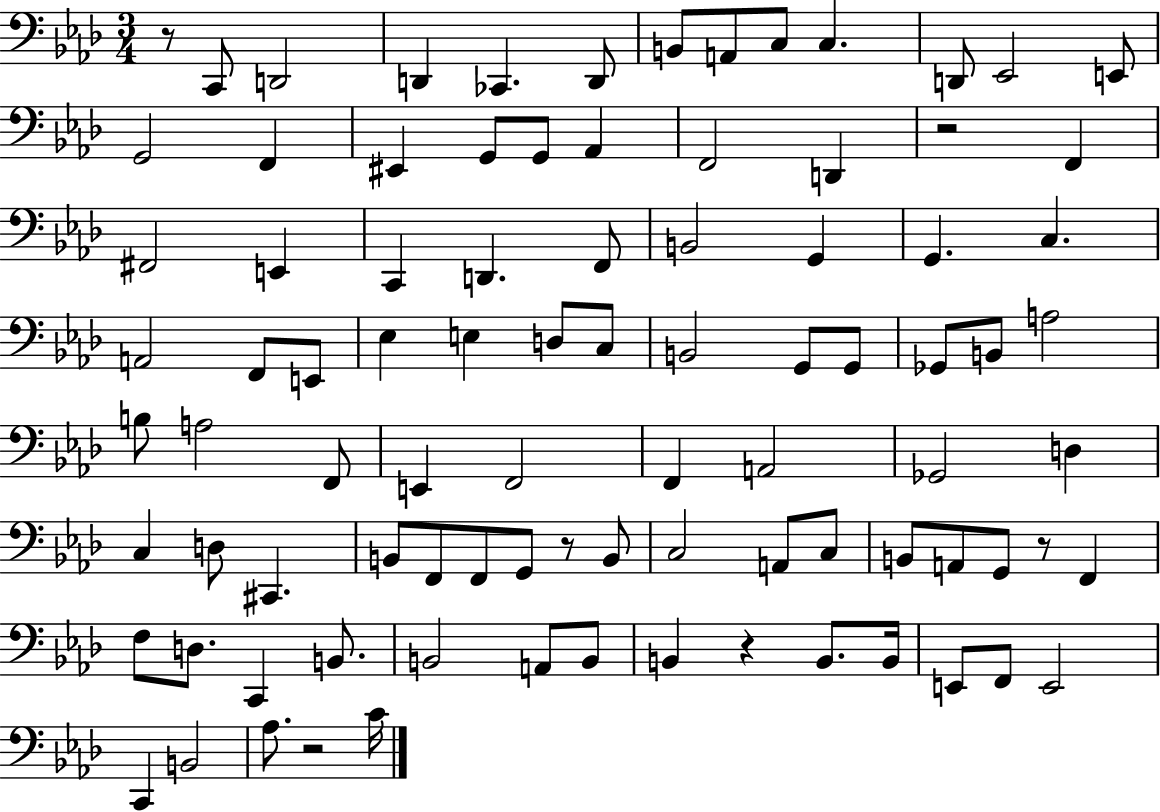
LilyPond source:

{
  \clef bass
  \numericTimeSignature
  \time 3/4
  \key aes \major
  r8 c,8 d,2 | d,4 ces,4. d,8 | b,8 a,8 c8 c4. | d,8 ees,2 e,8 | \break g,2 f,4 | eis,4 g,8 g,8 aes,4 | f,2 d,4 | r2 f,4 | \break fis,2 e,4 | c,4 d,4. f,8 | b,2 g,4 | g,4. c4. | \break a,2 f,8 e,8 | ees4 e4 d8 c8 | b,2 g,8 g,8 | ges,8 b,8 a2 | \break b8 a2 f,8 | e,4 f,2 | f,4 a,2 | ges,2 d4 | \break c4 d8 cis,4. | b,8 f,8 f,8 g,8 r8 b,8 | c2 a,8 c8 | b,8 a,8 g,8 r8 f,4 | \break f8 d8. c,4 b,8. | b,2 a,8 b,8 | b,4 r4 b,8. b,16 | e,8 f,8 e,2 | \break c,4 b,2 | aes8. r2 c'16 | \bar "|."
}